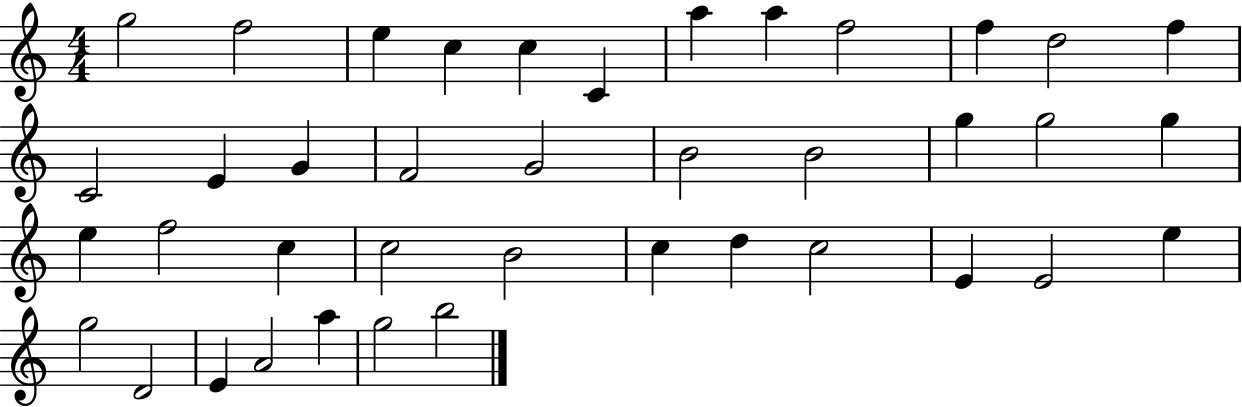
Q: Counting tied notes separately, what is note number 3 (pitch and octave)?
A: E5